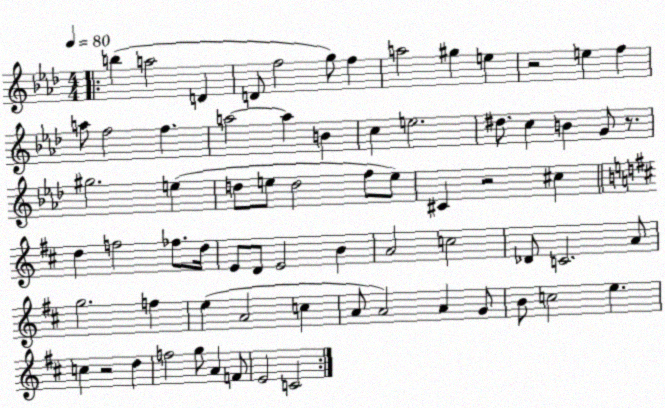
X:1
T:
M:4/4
L:1/8
Q:1/4=80
K:Ab
|: (=b2 =a4 =D2 | =D f4 g) f2 | =a4 ^g2 =e2 | z4 =e2 f2 |
=a f4 f3 | =a4- =a2 =B2 | c2 =e6 | ^d3/2 c2 =B2 G z3/2 |
^g6 (=e2 | =d =e =d4 f =e) | ^C2 z4 ^c2 ||
K:D
d2 =f4 _f3/2 d/2 | E D E4 B2 | A4 =c4 | _D =C6 A |
g6 =f2 | (e2 A4 =c2 | A A4) A2 G | B =c4 e3 |
=c2 z4 d2 | =f4 g A2 =F | E4 =C4 :|